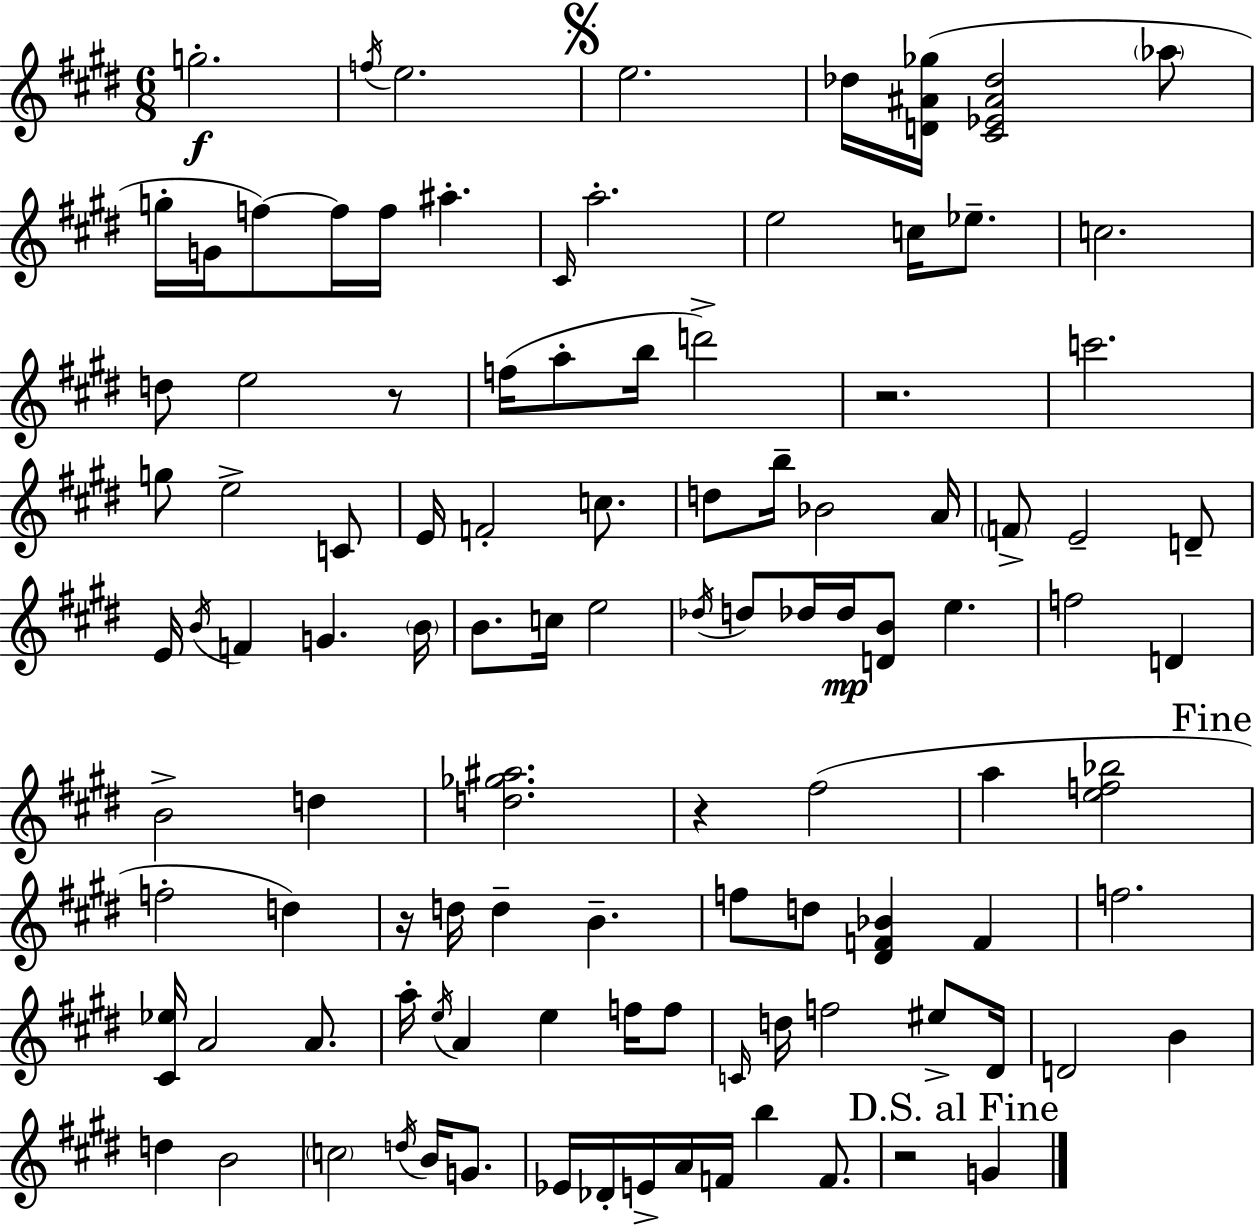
{
  \clef treble
  \numericTimeSignature
  \time 6/8
  \key e \major
  g''2.-.\f | \acciaccatura { f''16 } e''2. | \mark \markup { \musicglyph "scripts.segno" } e''2. | des''16 <d' ais' ges''>16( <cis' ees' ais' des''>2 \parenthesize aes''8 | \break g''16-. g'16 f''8~) f''16 f''16 ais''4.-. | \grace { cis'16 } a''2.-. | e''2 c''16 ees''8.-- | c''2. | \break d''8 e''2 r8 | f''16( a''8-. b''16 d'''2->) | r2. | c'''2. | \break g''8 e''2-> c'8 | e'16 f'2-. c''8. | d''8 b''16-- bes'2 a'16 | \parenthesize f'8-> e'2-- d'8-- | \break e'16 \acciaccatura { b'16 } f'4 g'4. \parenthesize b'16 | b'8. c''16 e''2 | \acciaccatura { des''16 } d''8 des''16 des''16\mp <d' b'>8 e''4. | f''2 d'4 | \break b'2-> d''4 | <d'' ges'' ais''>2. | r4 fis''2( | a''4 <e'' f'' bes''>2 | \break \once \override Score.RehearsalMark.break-visibility = #begin-of-line-invisible \once \override Score.RehearsalMark.self-alignment-X = #RIGHT \mark "Fine" f''2-. d''4) | r16 d''16 d''4-- b'4.-- | f''8 d''8 <dis' f' bes'>4 f'4 | f''2. | \break <cis' ees''>16 a'2 a'8. | a''16-. \acciaccatura { e''16 } a'4 e''4 f''16 f''8 | \grace { c'16 } d''16 f''2 eis''8-> dis'16 | d'2 b'4 | \break d''4 b'2 | \parenthesize c''2 \acciaccatura { d''16 } b'16 g'8. | ees'16 des'16-. e'16-> a'16 f'16 b''4 f'8. | r2 g'4 | \break \once \override Score.RehearsalMark.break-visibility = #begin-of-line-invisible \once \override Score.RehearsalMark.self-alignment-X = #RIGHT \mark "D.S. al Fine" \bar "|."
}